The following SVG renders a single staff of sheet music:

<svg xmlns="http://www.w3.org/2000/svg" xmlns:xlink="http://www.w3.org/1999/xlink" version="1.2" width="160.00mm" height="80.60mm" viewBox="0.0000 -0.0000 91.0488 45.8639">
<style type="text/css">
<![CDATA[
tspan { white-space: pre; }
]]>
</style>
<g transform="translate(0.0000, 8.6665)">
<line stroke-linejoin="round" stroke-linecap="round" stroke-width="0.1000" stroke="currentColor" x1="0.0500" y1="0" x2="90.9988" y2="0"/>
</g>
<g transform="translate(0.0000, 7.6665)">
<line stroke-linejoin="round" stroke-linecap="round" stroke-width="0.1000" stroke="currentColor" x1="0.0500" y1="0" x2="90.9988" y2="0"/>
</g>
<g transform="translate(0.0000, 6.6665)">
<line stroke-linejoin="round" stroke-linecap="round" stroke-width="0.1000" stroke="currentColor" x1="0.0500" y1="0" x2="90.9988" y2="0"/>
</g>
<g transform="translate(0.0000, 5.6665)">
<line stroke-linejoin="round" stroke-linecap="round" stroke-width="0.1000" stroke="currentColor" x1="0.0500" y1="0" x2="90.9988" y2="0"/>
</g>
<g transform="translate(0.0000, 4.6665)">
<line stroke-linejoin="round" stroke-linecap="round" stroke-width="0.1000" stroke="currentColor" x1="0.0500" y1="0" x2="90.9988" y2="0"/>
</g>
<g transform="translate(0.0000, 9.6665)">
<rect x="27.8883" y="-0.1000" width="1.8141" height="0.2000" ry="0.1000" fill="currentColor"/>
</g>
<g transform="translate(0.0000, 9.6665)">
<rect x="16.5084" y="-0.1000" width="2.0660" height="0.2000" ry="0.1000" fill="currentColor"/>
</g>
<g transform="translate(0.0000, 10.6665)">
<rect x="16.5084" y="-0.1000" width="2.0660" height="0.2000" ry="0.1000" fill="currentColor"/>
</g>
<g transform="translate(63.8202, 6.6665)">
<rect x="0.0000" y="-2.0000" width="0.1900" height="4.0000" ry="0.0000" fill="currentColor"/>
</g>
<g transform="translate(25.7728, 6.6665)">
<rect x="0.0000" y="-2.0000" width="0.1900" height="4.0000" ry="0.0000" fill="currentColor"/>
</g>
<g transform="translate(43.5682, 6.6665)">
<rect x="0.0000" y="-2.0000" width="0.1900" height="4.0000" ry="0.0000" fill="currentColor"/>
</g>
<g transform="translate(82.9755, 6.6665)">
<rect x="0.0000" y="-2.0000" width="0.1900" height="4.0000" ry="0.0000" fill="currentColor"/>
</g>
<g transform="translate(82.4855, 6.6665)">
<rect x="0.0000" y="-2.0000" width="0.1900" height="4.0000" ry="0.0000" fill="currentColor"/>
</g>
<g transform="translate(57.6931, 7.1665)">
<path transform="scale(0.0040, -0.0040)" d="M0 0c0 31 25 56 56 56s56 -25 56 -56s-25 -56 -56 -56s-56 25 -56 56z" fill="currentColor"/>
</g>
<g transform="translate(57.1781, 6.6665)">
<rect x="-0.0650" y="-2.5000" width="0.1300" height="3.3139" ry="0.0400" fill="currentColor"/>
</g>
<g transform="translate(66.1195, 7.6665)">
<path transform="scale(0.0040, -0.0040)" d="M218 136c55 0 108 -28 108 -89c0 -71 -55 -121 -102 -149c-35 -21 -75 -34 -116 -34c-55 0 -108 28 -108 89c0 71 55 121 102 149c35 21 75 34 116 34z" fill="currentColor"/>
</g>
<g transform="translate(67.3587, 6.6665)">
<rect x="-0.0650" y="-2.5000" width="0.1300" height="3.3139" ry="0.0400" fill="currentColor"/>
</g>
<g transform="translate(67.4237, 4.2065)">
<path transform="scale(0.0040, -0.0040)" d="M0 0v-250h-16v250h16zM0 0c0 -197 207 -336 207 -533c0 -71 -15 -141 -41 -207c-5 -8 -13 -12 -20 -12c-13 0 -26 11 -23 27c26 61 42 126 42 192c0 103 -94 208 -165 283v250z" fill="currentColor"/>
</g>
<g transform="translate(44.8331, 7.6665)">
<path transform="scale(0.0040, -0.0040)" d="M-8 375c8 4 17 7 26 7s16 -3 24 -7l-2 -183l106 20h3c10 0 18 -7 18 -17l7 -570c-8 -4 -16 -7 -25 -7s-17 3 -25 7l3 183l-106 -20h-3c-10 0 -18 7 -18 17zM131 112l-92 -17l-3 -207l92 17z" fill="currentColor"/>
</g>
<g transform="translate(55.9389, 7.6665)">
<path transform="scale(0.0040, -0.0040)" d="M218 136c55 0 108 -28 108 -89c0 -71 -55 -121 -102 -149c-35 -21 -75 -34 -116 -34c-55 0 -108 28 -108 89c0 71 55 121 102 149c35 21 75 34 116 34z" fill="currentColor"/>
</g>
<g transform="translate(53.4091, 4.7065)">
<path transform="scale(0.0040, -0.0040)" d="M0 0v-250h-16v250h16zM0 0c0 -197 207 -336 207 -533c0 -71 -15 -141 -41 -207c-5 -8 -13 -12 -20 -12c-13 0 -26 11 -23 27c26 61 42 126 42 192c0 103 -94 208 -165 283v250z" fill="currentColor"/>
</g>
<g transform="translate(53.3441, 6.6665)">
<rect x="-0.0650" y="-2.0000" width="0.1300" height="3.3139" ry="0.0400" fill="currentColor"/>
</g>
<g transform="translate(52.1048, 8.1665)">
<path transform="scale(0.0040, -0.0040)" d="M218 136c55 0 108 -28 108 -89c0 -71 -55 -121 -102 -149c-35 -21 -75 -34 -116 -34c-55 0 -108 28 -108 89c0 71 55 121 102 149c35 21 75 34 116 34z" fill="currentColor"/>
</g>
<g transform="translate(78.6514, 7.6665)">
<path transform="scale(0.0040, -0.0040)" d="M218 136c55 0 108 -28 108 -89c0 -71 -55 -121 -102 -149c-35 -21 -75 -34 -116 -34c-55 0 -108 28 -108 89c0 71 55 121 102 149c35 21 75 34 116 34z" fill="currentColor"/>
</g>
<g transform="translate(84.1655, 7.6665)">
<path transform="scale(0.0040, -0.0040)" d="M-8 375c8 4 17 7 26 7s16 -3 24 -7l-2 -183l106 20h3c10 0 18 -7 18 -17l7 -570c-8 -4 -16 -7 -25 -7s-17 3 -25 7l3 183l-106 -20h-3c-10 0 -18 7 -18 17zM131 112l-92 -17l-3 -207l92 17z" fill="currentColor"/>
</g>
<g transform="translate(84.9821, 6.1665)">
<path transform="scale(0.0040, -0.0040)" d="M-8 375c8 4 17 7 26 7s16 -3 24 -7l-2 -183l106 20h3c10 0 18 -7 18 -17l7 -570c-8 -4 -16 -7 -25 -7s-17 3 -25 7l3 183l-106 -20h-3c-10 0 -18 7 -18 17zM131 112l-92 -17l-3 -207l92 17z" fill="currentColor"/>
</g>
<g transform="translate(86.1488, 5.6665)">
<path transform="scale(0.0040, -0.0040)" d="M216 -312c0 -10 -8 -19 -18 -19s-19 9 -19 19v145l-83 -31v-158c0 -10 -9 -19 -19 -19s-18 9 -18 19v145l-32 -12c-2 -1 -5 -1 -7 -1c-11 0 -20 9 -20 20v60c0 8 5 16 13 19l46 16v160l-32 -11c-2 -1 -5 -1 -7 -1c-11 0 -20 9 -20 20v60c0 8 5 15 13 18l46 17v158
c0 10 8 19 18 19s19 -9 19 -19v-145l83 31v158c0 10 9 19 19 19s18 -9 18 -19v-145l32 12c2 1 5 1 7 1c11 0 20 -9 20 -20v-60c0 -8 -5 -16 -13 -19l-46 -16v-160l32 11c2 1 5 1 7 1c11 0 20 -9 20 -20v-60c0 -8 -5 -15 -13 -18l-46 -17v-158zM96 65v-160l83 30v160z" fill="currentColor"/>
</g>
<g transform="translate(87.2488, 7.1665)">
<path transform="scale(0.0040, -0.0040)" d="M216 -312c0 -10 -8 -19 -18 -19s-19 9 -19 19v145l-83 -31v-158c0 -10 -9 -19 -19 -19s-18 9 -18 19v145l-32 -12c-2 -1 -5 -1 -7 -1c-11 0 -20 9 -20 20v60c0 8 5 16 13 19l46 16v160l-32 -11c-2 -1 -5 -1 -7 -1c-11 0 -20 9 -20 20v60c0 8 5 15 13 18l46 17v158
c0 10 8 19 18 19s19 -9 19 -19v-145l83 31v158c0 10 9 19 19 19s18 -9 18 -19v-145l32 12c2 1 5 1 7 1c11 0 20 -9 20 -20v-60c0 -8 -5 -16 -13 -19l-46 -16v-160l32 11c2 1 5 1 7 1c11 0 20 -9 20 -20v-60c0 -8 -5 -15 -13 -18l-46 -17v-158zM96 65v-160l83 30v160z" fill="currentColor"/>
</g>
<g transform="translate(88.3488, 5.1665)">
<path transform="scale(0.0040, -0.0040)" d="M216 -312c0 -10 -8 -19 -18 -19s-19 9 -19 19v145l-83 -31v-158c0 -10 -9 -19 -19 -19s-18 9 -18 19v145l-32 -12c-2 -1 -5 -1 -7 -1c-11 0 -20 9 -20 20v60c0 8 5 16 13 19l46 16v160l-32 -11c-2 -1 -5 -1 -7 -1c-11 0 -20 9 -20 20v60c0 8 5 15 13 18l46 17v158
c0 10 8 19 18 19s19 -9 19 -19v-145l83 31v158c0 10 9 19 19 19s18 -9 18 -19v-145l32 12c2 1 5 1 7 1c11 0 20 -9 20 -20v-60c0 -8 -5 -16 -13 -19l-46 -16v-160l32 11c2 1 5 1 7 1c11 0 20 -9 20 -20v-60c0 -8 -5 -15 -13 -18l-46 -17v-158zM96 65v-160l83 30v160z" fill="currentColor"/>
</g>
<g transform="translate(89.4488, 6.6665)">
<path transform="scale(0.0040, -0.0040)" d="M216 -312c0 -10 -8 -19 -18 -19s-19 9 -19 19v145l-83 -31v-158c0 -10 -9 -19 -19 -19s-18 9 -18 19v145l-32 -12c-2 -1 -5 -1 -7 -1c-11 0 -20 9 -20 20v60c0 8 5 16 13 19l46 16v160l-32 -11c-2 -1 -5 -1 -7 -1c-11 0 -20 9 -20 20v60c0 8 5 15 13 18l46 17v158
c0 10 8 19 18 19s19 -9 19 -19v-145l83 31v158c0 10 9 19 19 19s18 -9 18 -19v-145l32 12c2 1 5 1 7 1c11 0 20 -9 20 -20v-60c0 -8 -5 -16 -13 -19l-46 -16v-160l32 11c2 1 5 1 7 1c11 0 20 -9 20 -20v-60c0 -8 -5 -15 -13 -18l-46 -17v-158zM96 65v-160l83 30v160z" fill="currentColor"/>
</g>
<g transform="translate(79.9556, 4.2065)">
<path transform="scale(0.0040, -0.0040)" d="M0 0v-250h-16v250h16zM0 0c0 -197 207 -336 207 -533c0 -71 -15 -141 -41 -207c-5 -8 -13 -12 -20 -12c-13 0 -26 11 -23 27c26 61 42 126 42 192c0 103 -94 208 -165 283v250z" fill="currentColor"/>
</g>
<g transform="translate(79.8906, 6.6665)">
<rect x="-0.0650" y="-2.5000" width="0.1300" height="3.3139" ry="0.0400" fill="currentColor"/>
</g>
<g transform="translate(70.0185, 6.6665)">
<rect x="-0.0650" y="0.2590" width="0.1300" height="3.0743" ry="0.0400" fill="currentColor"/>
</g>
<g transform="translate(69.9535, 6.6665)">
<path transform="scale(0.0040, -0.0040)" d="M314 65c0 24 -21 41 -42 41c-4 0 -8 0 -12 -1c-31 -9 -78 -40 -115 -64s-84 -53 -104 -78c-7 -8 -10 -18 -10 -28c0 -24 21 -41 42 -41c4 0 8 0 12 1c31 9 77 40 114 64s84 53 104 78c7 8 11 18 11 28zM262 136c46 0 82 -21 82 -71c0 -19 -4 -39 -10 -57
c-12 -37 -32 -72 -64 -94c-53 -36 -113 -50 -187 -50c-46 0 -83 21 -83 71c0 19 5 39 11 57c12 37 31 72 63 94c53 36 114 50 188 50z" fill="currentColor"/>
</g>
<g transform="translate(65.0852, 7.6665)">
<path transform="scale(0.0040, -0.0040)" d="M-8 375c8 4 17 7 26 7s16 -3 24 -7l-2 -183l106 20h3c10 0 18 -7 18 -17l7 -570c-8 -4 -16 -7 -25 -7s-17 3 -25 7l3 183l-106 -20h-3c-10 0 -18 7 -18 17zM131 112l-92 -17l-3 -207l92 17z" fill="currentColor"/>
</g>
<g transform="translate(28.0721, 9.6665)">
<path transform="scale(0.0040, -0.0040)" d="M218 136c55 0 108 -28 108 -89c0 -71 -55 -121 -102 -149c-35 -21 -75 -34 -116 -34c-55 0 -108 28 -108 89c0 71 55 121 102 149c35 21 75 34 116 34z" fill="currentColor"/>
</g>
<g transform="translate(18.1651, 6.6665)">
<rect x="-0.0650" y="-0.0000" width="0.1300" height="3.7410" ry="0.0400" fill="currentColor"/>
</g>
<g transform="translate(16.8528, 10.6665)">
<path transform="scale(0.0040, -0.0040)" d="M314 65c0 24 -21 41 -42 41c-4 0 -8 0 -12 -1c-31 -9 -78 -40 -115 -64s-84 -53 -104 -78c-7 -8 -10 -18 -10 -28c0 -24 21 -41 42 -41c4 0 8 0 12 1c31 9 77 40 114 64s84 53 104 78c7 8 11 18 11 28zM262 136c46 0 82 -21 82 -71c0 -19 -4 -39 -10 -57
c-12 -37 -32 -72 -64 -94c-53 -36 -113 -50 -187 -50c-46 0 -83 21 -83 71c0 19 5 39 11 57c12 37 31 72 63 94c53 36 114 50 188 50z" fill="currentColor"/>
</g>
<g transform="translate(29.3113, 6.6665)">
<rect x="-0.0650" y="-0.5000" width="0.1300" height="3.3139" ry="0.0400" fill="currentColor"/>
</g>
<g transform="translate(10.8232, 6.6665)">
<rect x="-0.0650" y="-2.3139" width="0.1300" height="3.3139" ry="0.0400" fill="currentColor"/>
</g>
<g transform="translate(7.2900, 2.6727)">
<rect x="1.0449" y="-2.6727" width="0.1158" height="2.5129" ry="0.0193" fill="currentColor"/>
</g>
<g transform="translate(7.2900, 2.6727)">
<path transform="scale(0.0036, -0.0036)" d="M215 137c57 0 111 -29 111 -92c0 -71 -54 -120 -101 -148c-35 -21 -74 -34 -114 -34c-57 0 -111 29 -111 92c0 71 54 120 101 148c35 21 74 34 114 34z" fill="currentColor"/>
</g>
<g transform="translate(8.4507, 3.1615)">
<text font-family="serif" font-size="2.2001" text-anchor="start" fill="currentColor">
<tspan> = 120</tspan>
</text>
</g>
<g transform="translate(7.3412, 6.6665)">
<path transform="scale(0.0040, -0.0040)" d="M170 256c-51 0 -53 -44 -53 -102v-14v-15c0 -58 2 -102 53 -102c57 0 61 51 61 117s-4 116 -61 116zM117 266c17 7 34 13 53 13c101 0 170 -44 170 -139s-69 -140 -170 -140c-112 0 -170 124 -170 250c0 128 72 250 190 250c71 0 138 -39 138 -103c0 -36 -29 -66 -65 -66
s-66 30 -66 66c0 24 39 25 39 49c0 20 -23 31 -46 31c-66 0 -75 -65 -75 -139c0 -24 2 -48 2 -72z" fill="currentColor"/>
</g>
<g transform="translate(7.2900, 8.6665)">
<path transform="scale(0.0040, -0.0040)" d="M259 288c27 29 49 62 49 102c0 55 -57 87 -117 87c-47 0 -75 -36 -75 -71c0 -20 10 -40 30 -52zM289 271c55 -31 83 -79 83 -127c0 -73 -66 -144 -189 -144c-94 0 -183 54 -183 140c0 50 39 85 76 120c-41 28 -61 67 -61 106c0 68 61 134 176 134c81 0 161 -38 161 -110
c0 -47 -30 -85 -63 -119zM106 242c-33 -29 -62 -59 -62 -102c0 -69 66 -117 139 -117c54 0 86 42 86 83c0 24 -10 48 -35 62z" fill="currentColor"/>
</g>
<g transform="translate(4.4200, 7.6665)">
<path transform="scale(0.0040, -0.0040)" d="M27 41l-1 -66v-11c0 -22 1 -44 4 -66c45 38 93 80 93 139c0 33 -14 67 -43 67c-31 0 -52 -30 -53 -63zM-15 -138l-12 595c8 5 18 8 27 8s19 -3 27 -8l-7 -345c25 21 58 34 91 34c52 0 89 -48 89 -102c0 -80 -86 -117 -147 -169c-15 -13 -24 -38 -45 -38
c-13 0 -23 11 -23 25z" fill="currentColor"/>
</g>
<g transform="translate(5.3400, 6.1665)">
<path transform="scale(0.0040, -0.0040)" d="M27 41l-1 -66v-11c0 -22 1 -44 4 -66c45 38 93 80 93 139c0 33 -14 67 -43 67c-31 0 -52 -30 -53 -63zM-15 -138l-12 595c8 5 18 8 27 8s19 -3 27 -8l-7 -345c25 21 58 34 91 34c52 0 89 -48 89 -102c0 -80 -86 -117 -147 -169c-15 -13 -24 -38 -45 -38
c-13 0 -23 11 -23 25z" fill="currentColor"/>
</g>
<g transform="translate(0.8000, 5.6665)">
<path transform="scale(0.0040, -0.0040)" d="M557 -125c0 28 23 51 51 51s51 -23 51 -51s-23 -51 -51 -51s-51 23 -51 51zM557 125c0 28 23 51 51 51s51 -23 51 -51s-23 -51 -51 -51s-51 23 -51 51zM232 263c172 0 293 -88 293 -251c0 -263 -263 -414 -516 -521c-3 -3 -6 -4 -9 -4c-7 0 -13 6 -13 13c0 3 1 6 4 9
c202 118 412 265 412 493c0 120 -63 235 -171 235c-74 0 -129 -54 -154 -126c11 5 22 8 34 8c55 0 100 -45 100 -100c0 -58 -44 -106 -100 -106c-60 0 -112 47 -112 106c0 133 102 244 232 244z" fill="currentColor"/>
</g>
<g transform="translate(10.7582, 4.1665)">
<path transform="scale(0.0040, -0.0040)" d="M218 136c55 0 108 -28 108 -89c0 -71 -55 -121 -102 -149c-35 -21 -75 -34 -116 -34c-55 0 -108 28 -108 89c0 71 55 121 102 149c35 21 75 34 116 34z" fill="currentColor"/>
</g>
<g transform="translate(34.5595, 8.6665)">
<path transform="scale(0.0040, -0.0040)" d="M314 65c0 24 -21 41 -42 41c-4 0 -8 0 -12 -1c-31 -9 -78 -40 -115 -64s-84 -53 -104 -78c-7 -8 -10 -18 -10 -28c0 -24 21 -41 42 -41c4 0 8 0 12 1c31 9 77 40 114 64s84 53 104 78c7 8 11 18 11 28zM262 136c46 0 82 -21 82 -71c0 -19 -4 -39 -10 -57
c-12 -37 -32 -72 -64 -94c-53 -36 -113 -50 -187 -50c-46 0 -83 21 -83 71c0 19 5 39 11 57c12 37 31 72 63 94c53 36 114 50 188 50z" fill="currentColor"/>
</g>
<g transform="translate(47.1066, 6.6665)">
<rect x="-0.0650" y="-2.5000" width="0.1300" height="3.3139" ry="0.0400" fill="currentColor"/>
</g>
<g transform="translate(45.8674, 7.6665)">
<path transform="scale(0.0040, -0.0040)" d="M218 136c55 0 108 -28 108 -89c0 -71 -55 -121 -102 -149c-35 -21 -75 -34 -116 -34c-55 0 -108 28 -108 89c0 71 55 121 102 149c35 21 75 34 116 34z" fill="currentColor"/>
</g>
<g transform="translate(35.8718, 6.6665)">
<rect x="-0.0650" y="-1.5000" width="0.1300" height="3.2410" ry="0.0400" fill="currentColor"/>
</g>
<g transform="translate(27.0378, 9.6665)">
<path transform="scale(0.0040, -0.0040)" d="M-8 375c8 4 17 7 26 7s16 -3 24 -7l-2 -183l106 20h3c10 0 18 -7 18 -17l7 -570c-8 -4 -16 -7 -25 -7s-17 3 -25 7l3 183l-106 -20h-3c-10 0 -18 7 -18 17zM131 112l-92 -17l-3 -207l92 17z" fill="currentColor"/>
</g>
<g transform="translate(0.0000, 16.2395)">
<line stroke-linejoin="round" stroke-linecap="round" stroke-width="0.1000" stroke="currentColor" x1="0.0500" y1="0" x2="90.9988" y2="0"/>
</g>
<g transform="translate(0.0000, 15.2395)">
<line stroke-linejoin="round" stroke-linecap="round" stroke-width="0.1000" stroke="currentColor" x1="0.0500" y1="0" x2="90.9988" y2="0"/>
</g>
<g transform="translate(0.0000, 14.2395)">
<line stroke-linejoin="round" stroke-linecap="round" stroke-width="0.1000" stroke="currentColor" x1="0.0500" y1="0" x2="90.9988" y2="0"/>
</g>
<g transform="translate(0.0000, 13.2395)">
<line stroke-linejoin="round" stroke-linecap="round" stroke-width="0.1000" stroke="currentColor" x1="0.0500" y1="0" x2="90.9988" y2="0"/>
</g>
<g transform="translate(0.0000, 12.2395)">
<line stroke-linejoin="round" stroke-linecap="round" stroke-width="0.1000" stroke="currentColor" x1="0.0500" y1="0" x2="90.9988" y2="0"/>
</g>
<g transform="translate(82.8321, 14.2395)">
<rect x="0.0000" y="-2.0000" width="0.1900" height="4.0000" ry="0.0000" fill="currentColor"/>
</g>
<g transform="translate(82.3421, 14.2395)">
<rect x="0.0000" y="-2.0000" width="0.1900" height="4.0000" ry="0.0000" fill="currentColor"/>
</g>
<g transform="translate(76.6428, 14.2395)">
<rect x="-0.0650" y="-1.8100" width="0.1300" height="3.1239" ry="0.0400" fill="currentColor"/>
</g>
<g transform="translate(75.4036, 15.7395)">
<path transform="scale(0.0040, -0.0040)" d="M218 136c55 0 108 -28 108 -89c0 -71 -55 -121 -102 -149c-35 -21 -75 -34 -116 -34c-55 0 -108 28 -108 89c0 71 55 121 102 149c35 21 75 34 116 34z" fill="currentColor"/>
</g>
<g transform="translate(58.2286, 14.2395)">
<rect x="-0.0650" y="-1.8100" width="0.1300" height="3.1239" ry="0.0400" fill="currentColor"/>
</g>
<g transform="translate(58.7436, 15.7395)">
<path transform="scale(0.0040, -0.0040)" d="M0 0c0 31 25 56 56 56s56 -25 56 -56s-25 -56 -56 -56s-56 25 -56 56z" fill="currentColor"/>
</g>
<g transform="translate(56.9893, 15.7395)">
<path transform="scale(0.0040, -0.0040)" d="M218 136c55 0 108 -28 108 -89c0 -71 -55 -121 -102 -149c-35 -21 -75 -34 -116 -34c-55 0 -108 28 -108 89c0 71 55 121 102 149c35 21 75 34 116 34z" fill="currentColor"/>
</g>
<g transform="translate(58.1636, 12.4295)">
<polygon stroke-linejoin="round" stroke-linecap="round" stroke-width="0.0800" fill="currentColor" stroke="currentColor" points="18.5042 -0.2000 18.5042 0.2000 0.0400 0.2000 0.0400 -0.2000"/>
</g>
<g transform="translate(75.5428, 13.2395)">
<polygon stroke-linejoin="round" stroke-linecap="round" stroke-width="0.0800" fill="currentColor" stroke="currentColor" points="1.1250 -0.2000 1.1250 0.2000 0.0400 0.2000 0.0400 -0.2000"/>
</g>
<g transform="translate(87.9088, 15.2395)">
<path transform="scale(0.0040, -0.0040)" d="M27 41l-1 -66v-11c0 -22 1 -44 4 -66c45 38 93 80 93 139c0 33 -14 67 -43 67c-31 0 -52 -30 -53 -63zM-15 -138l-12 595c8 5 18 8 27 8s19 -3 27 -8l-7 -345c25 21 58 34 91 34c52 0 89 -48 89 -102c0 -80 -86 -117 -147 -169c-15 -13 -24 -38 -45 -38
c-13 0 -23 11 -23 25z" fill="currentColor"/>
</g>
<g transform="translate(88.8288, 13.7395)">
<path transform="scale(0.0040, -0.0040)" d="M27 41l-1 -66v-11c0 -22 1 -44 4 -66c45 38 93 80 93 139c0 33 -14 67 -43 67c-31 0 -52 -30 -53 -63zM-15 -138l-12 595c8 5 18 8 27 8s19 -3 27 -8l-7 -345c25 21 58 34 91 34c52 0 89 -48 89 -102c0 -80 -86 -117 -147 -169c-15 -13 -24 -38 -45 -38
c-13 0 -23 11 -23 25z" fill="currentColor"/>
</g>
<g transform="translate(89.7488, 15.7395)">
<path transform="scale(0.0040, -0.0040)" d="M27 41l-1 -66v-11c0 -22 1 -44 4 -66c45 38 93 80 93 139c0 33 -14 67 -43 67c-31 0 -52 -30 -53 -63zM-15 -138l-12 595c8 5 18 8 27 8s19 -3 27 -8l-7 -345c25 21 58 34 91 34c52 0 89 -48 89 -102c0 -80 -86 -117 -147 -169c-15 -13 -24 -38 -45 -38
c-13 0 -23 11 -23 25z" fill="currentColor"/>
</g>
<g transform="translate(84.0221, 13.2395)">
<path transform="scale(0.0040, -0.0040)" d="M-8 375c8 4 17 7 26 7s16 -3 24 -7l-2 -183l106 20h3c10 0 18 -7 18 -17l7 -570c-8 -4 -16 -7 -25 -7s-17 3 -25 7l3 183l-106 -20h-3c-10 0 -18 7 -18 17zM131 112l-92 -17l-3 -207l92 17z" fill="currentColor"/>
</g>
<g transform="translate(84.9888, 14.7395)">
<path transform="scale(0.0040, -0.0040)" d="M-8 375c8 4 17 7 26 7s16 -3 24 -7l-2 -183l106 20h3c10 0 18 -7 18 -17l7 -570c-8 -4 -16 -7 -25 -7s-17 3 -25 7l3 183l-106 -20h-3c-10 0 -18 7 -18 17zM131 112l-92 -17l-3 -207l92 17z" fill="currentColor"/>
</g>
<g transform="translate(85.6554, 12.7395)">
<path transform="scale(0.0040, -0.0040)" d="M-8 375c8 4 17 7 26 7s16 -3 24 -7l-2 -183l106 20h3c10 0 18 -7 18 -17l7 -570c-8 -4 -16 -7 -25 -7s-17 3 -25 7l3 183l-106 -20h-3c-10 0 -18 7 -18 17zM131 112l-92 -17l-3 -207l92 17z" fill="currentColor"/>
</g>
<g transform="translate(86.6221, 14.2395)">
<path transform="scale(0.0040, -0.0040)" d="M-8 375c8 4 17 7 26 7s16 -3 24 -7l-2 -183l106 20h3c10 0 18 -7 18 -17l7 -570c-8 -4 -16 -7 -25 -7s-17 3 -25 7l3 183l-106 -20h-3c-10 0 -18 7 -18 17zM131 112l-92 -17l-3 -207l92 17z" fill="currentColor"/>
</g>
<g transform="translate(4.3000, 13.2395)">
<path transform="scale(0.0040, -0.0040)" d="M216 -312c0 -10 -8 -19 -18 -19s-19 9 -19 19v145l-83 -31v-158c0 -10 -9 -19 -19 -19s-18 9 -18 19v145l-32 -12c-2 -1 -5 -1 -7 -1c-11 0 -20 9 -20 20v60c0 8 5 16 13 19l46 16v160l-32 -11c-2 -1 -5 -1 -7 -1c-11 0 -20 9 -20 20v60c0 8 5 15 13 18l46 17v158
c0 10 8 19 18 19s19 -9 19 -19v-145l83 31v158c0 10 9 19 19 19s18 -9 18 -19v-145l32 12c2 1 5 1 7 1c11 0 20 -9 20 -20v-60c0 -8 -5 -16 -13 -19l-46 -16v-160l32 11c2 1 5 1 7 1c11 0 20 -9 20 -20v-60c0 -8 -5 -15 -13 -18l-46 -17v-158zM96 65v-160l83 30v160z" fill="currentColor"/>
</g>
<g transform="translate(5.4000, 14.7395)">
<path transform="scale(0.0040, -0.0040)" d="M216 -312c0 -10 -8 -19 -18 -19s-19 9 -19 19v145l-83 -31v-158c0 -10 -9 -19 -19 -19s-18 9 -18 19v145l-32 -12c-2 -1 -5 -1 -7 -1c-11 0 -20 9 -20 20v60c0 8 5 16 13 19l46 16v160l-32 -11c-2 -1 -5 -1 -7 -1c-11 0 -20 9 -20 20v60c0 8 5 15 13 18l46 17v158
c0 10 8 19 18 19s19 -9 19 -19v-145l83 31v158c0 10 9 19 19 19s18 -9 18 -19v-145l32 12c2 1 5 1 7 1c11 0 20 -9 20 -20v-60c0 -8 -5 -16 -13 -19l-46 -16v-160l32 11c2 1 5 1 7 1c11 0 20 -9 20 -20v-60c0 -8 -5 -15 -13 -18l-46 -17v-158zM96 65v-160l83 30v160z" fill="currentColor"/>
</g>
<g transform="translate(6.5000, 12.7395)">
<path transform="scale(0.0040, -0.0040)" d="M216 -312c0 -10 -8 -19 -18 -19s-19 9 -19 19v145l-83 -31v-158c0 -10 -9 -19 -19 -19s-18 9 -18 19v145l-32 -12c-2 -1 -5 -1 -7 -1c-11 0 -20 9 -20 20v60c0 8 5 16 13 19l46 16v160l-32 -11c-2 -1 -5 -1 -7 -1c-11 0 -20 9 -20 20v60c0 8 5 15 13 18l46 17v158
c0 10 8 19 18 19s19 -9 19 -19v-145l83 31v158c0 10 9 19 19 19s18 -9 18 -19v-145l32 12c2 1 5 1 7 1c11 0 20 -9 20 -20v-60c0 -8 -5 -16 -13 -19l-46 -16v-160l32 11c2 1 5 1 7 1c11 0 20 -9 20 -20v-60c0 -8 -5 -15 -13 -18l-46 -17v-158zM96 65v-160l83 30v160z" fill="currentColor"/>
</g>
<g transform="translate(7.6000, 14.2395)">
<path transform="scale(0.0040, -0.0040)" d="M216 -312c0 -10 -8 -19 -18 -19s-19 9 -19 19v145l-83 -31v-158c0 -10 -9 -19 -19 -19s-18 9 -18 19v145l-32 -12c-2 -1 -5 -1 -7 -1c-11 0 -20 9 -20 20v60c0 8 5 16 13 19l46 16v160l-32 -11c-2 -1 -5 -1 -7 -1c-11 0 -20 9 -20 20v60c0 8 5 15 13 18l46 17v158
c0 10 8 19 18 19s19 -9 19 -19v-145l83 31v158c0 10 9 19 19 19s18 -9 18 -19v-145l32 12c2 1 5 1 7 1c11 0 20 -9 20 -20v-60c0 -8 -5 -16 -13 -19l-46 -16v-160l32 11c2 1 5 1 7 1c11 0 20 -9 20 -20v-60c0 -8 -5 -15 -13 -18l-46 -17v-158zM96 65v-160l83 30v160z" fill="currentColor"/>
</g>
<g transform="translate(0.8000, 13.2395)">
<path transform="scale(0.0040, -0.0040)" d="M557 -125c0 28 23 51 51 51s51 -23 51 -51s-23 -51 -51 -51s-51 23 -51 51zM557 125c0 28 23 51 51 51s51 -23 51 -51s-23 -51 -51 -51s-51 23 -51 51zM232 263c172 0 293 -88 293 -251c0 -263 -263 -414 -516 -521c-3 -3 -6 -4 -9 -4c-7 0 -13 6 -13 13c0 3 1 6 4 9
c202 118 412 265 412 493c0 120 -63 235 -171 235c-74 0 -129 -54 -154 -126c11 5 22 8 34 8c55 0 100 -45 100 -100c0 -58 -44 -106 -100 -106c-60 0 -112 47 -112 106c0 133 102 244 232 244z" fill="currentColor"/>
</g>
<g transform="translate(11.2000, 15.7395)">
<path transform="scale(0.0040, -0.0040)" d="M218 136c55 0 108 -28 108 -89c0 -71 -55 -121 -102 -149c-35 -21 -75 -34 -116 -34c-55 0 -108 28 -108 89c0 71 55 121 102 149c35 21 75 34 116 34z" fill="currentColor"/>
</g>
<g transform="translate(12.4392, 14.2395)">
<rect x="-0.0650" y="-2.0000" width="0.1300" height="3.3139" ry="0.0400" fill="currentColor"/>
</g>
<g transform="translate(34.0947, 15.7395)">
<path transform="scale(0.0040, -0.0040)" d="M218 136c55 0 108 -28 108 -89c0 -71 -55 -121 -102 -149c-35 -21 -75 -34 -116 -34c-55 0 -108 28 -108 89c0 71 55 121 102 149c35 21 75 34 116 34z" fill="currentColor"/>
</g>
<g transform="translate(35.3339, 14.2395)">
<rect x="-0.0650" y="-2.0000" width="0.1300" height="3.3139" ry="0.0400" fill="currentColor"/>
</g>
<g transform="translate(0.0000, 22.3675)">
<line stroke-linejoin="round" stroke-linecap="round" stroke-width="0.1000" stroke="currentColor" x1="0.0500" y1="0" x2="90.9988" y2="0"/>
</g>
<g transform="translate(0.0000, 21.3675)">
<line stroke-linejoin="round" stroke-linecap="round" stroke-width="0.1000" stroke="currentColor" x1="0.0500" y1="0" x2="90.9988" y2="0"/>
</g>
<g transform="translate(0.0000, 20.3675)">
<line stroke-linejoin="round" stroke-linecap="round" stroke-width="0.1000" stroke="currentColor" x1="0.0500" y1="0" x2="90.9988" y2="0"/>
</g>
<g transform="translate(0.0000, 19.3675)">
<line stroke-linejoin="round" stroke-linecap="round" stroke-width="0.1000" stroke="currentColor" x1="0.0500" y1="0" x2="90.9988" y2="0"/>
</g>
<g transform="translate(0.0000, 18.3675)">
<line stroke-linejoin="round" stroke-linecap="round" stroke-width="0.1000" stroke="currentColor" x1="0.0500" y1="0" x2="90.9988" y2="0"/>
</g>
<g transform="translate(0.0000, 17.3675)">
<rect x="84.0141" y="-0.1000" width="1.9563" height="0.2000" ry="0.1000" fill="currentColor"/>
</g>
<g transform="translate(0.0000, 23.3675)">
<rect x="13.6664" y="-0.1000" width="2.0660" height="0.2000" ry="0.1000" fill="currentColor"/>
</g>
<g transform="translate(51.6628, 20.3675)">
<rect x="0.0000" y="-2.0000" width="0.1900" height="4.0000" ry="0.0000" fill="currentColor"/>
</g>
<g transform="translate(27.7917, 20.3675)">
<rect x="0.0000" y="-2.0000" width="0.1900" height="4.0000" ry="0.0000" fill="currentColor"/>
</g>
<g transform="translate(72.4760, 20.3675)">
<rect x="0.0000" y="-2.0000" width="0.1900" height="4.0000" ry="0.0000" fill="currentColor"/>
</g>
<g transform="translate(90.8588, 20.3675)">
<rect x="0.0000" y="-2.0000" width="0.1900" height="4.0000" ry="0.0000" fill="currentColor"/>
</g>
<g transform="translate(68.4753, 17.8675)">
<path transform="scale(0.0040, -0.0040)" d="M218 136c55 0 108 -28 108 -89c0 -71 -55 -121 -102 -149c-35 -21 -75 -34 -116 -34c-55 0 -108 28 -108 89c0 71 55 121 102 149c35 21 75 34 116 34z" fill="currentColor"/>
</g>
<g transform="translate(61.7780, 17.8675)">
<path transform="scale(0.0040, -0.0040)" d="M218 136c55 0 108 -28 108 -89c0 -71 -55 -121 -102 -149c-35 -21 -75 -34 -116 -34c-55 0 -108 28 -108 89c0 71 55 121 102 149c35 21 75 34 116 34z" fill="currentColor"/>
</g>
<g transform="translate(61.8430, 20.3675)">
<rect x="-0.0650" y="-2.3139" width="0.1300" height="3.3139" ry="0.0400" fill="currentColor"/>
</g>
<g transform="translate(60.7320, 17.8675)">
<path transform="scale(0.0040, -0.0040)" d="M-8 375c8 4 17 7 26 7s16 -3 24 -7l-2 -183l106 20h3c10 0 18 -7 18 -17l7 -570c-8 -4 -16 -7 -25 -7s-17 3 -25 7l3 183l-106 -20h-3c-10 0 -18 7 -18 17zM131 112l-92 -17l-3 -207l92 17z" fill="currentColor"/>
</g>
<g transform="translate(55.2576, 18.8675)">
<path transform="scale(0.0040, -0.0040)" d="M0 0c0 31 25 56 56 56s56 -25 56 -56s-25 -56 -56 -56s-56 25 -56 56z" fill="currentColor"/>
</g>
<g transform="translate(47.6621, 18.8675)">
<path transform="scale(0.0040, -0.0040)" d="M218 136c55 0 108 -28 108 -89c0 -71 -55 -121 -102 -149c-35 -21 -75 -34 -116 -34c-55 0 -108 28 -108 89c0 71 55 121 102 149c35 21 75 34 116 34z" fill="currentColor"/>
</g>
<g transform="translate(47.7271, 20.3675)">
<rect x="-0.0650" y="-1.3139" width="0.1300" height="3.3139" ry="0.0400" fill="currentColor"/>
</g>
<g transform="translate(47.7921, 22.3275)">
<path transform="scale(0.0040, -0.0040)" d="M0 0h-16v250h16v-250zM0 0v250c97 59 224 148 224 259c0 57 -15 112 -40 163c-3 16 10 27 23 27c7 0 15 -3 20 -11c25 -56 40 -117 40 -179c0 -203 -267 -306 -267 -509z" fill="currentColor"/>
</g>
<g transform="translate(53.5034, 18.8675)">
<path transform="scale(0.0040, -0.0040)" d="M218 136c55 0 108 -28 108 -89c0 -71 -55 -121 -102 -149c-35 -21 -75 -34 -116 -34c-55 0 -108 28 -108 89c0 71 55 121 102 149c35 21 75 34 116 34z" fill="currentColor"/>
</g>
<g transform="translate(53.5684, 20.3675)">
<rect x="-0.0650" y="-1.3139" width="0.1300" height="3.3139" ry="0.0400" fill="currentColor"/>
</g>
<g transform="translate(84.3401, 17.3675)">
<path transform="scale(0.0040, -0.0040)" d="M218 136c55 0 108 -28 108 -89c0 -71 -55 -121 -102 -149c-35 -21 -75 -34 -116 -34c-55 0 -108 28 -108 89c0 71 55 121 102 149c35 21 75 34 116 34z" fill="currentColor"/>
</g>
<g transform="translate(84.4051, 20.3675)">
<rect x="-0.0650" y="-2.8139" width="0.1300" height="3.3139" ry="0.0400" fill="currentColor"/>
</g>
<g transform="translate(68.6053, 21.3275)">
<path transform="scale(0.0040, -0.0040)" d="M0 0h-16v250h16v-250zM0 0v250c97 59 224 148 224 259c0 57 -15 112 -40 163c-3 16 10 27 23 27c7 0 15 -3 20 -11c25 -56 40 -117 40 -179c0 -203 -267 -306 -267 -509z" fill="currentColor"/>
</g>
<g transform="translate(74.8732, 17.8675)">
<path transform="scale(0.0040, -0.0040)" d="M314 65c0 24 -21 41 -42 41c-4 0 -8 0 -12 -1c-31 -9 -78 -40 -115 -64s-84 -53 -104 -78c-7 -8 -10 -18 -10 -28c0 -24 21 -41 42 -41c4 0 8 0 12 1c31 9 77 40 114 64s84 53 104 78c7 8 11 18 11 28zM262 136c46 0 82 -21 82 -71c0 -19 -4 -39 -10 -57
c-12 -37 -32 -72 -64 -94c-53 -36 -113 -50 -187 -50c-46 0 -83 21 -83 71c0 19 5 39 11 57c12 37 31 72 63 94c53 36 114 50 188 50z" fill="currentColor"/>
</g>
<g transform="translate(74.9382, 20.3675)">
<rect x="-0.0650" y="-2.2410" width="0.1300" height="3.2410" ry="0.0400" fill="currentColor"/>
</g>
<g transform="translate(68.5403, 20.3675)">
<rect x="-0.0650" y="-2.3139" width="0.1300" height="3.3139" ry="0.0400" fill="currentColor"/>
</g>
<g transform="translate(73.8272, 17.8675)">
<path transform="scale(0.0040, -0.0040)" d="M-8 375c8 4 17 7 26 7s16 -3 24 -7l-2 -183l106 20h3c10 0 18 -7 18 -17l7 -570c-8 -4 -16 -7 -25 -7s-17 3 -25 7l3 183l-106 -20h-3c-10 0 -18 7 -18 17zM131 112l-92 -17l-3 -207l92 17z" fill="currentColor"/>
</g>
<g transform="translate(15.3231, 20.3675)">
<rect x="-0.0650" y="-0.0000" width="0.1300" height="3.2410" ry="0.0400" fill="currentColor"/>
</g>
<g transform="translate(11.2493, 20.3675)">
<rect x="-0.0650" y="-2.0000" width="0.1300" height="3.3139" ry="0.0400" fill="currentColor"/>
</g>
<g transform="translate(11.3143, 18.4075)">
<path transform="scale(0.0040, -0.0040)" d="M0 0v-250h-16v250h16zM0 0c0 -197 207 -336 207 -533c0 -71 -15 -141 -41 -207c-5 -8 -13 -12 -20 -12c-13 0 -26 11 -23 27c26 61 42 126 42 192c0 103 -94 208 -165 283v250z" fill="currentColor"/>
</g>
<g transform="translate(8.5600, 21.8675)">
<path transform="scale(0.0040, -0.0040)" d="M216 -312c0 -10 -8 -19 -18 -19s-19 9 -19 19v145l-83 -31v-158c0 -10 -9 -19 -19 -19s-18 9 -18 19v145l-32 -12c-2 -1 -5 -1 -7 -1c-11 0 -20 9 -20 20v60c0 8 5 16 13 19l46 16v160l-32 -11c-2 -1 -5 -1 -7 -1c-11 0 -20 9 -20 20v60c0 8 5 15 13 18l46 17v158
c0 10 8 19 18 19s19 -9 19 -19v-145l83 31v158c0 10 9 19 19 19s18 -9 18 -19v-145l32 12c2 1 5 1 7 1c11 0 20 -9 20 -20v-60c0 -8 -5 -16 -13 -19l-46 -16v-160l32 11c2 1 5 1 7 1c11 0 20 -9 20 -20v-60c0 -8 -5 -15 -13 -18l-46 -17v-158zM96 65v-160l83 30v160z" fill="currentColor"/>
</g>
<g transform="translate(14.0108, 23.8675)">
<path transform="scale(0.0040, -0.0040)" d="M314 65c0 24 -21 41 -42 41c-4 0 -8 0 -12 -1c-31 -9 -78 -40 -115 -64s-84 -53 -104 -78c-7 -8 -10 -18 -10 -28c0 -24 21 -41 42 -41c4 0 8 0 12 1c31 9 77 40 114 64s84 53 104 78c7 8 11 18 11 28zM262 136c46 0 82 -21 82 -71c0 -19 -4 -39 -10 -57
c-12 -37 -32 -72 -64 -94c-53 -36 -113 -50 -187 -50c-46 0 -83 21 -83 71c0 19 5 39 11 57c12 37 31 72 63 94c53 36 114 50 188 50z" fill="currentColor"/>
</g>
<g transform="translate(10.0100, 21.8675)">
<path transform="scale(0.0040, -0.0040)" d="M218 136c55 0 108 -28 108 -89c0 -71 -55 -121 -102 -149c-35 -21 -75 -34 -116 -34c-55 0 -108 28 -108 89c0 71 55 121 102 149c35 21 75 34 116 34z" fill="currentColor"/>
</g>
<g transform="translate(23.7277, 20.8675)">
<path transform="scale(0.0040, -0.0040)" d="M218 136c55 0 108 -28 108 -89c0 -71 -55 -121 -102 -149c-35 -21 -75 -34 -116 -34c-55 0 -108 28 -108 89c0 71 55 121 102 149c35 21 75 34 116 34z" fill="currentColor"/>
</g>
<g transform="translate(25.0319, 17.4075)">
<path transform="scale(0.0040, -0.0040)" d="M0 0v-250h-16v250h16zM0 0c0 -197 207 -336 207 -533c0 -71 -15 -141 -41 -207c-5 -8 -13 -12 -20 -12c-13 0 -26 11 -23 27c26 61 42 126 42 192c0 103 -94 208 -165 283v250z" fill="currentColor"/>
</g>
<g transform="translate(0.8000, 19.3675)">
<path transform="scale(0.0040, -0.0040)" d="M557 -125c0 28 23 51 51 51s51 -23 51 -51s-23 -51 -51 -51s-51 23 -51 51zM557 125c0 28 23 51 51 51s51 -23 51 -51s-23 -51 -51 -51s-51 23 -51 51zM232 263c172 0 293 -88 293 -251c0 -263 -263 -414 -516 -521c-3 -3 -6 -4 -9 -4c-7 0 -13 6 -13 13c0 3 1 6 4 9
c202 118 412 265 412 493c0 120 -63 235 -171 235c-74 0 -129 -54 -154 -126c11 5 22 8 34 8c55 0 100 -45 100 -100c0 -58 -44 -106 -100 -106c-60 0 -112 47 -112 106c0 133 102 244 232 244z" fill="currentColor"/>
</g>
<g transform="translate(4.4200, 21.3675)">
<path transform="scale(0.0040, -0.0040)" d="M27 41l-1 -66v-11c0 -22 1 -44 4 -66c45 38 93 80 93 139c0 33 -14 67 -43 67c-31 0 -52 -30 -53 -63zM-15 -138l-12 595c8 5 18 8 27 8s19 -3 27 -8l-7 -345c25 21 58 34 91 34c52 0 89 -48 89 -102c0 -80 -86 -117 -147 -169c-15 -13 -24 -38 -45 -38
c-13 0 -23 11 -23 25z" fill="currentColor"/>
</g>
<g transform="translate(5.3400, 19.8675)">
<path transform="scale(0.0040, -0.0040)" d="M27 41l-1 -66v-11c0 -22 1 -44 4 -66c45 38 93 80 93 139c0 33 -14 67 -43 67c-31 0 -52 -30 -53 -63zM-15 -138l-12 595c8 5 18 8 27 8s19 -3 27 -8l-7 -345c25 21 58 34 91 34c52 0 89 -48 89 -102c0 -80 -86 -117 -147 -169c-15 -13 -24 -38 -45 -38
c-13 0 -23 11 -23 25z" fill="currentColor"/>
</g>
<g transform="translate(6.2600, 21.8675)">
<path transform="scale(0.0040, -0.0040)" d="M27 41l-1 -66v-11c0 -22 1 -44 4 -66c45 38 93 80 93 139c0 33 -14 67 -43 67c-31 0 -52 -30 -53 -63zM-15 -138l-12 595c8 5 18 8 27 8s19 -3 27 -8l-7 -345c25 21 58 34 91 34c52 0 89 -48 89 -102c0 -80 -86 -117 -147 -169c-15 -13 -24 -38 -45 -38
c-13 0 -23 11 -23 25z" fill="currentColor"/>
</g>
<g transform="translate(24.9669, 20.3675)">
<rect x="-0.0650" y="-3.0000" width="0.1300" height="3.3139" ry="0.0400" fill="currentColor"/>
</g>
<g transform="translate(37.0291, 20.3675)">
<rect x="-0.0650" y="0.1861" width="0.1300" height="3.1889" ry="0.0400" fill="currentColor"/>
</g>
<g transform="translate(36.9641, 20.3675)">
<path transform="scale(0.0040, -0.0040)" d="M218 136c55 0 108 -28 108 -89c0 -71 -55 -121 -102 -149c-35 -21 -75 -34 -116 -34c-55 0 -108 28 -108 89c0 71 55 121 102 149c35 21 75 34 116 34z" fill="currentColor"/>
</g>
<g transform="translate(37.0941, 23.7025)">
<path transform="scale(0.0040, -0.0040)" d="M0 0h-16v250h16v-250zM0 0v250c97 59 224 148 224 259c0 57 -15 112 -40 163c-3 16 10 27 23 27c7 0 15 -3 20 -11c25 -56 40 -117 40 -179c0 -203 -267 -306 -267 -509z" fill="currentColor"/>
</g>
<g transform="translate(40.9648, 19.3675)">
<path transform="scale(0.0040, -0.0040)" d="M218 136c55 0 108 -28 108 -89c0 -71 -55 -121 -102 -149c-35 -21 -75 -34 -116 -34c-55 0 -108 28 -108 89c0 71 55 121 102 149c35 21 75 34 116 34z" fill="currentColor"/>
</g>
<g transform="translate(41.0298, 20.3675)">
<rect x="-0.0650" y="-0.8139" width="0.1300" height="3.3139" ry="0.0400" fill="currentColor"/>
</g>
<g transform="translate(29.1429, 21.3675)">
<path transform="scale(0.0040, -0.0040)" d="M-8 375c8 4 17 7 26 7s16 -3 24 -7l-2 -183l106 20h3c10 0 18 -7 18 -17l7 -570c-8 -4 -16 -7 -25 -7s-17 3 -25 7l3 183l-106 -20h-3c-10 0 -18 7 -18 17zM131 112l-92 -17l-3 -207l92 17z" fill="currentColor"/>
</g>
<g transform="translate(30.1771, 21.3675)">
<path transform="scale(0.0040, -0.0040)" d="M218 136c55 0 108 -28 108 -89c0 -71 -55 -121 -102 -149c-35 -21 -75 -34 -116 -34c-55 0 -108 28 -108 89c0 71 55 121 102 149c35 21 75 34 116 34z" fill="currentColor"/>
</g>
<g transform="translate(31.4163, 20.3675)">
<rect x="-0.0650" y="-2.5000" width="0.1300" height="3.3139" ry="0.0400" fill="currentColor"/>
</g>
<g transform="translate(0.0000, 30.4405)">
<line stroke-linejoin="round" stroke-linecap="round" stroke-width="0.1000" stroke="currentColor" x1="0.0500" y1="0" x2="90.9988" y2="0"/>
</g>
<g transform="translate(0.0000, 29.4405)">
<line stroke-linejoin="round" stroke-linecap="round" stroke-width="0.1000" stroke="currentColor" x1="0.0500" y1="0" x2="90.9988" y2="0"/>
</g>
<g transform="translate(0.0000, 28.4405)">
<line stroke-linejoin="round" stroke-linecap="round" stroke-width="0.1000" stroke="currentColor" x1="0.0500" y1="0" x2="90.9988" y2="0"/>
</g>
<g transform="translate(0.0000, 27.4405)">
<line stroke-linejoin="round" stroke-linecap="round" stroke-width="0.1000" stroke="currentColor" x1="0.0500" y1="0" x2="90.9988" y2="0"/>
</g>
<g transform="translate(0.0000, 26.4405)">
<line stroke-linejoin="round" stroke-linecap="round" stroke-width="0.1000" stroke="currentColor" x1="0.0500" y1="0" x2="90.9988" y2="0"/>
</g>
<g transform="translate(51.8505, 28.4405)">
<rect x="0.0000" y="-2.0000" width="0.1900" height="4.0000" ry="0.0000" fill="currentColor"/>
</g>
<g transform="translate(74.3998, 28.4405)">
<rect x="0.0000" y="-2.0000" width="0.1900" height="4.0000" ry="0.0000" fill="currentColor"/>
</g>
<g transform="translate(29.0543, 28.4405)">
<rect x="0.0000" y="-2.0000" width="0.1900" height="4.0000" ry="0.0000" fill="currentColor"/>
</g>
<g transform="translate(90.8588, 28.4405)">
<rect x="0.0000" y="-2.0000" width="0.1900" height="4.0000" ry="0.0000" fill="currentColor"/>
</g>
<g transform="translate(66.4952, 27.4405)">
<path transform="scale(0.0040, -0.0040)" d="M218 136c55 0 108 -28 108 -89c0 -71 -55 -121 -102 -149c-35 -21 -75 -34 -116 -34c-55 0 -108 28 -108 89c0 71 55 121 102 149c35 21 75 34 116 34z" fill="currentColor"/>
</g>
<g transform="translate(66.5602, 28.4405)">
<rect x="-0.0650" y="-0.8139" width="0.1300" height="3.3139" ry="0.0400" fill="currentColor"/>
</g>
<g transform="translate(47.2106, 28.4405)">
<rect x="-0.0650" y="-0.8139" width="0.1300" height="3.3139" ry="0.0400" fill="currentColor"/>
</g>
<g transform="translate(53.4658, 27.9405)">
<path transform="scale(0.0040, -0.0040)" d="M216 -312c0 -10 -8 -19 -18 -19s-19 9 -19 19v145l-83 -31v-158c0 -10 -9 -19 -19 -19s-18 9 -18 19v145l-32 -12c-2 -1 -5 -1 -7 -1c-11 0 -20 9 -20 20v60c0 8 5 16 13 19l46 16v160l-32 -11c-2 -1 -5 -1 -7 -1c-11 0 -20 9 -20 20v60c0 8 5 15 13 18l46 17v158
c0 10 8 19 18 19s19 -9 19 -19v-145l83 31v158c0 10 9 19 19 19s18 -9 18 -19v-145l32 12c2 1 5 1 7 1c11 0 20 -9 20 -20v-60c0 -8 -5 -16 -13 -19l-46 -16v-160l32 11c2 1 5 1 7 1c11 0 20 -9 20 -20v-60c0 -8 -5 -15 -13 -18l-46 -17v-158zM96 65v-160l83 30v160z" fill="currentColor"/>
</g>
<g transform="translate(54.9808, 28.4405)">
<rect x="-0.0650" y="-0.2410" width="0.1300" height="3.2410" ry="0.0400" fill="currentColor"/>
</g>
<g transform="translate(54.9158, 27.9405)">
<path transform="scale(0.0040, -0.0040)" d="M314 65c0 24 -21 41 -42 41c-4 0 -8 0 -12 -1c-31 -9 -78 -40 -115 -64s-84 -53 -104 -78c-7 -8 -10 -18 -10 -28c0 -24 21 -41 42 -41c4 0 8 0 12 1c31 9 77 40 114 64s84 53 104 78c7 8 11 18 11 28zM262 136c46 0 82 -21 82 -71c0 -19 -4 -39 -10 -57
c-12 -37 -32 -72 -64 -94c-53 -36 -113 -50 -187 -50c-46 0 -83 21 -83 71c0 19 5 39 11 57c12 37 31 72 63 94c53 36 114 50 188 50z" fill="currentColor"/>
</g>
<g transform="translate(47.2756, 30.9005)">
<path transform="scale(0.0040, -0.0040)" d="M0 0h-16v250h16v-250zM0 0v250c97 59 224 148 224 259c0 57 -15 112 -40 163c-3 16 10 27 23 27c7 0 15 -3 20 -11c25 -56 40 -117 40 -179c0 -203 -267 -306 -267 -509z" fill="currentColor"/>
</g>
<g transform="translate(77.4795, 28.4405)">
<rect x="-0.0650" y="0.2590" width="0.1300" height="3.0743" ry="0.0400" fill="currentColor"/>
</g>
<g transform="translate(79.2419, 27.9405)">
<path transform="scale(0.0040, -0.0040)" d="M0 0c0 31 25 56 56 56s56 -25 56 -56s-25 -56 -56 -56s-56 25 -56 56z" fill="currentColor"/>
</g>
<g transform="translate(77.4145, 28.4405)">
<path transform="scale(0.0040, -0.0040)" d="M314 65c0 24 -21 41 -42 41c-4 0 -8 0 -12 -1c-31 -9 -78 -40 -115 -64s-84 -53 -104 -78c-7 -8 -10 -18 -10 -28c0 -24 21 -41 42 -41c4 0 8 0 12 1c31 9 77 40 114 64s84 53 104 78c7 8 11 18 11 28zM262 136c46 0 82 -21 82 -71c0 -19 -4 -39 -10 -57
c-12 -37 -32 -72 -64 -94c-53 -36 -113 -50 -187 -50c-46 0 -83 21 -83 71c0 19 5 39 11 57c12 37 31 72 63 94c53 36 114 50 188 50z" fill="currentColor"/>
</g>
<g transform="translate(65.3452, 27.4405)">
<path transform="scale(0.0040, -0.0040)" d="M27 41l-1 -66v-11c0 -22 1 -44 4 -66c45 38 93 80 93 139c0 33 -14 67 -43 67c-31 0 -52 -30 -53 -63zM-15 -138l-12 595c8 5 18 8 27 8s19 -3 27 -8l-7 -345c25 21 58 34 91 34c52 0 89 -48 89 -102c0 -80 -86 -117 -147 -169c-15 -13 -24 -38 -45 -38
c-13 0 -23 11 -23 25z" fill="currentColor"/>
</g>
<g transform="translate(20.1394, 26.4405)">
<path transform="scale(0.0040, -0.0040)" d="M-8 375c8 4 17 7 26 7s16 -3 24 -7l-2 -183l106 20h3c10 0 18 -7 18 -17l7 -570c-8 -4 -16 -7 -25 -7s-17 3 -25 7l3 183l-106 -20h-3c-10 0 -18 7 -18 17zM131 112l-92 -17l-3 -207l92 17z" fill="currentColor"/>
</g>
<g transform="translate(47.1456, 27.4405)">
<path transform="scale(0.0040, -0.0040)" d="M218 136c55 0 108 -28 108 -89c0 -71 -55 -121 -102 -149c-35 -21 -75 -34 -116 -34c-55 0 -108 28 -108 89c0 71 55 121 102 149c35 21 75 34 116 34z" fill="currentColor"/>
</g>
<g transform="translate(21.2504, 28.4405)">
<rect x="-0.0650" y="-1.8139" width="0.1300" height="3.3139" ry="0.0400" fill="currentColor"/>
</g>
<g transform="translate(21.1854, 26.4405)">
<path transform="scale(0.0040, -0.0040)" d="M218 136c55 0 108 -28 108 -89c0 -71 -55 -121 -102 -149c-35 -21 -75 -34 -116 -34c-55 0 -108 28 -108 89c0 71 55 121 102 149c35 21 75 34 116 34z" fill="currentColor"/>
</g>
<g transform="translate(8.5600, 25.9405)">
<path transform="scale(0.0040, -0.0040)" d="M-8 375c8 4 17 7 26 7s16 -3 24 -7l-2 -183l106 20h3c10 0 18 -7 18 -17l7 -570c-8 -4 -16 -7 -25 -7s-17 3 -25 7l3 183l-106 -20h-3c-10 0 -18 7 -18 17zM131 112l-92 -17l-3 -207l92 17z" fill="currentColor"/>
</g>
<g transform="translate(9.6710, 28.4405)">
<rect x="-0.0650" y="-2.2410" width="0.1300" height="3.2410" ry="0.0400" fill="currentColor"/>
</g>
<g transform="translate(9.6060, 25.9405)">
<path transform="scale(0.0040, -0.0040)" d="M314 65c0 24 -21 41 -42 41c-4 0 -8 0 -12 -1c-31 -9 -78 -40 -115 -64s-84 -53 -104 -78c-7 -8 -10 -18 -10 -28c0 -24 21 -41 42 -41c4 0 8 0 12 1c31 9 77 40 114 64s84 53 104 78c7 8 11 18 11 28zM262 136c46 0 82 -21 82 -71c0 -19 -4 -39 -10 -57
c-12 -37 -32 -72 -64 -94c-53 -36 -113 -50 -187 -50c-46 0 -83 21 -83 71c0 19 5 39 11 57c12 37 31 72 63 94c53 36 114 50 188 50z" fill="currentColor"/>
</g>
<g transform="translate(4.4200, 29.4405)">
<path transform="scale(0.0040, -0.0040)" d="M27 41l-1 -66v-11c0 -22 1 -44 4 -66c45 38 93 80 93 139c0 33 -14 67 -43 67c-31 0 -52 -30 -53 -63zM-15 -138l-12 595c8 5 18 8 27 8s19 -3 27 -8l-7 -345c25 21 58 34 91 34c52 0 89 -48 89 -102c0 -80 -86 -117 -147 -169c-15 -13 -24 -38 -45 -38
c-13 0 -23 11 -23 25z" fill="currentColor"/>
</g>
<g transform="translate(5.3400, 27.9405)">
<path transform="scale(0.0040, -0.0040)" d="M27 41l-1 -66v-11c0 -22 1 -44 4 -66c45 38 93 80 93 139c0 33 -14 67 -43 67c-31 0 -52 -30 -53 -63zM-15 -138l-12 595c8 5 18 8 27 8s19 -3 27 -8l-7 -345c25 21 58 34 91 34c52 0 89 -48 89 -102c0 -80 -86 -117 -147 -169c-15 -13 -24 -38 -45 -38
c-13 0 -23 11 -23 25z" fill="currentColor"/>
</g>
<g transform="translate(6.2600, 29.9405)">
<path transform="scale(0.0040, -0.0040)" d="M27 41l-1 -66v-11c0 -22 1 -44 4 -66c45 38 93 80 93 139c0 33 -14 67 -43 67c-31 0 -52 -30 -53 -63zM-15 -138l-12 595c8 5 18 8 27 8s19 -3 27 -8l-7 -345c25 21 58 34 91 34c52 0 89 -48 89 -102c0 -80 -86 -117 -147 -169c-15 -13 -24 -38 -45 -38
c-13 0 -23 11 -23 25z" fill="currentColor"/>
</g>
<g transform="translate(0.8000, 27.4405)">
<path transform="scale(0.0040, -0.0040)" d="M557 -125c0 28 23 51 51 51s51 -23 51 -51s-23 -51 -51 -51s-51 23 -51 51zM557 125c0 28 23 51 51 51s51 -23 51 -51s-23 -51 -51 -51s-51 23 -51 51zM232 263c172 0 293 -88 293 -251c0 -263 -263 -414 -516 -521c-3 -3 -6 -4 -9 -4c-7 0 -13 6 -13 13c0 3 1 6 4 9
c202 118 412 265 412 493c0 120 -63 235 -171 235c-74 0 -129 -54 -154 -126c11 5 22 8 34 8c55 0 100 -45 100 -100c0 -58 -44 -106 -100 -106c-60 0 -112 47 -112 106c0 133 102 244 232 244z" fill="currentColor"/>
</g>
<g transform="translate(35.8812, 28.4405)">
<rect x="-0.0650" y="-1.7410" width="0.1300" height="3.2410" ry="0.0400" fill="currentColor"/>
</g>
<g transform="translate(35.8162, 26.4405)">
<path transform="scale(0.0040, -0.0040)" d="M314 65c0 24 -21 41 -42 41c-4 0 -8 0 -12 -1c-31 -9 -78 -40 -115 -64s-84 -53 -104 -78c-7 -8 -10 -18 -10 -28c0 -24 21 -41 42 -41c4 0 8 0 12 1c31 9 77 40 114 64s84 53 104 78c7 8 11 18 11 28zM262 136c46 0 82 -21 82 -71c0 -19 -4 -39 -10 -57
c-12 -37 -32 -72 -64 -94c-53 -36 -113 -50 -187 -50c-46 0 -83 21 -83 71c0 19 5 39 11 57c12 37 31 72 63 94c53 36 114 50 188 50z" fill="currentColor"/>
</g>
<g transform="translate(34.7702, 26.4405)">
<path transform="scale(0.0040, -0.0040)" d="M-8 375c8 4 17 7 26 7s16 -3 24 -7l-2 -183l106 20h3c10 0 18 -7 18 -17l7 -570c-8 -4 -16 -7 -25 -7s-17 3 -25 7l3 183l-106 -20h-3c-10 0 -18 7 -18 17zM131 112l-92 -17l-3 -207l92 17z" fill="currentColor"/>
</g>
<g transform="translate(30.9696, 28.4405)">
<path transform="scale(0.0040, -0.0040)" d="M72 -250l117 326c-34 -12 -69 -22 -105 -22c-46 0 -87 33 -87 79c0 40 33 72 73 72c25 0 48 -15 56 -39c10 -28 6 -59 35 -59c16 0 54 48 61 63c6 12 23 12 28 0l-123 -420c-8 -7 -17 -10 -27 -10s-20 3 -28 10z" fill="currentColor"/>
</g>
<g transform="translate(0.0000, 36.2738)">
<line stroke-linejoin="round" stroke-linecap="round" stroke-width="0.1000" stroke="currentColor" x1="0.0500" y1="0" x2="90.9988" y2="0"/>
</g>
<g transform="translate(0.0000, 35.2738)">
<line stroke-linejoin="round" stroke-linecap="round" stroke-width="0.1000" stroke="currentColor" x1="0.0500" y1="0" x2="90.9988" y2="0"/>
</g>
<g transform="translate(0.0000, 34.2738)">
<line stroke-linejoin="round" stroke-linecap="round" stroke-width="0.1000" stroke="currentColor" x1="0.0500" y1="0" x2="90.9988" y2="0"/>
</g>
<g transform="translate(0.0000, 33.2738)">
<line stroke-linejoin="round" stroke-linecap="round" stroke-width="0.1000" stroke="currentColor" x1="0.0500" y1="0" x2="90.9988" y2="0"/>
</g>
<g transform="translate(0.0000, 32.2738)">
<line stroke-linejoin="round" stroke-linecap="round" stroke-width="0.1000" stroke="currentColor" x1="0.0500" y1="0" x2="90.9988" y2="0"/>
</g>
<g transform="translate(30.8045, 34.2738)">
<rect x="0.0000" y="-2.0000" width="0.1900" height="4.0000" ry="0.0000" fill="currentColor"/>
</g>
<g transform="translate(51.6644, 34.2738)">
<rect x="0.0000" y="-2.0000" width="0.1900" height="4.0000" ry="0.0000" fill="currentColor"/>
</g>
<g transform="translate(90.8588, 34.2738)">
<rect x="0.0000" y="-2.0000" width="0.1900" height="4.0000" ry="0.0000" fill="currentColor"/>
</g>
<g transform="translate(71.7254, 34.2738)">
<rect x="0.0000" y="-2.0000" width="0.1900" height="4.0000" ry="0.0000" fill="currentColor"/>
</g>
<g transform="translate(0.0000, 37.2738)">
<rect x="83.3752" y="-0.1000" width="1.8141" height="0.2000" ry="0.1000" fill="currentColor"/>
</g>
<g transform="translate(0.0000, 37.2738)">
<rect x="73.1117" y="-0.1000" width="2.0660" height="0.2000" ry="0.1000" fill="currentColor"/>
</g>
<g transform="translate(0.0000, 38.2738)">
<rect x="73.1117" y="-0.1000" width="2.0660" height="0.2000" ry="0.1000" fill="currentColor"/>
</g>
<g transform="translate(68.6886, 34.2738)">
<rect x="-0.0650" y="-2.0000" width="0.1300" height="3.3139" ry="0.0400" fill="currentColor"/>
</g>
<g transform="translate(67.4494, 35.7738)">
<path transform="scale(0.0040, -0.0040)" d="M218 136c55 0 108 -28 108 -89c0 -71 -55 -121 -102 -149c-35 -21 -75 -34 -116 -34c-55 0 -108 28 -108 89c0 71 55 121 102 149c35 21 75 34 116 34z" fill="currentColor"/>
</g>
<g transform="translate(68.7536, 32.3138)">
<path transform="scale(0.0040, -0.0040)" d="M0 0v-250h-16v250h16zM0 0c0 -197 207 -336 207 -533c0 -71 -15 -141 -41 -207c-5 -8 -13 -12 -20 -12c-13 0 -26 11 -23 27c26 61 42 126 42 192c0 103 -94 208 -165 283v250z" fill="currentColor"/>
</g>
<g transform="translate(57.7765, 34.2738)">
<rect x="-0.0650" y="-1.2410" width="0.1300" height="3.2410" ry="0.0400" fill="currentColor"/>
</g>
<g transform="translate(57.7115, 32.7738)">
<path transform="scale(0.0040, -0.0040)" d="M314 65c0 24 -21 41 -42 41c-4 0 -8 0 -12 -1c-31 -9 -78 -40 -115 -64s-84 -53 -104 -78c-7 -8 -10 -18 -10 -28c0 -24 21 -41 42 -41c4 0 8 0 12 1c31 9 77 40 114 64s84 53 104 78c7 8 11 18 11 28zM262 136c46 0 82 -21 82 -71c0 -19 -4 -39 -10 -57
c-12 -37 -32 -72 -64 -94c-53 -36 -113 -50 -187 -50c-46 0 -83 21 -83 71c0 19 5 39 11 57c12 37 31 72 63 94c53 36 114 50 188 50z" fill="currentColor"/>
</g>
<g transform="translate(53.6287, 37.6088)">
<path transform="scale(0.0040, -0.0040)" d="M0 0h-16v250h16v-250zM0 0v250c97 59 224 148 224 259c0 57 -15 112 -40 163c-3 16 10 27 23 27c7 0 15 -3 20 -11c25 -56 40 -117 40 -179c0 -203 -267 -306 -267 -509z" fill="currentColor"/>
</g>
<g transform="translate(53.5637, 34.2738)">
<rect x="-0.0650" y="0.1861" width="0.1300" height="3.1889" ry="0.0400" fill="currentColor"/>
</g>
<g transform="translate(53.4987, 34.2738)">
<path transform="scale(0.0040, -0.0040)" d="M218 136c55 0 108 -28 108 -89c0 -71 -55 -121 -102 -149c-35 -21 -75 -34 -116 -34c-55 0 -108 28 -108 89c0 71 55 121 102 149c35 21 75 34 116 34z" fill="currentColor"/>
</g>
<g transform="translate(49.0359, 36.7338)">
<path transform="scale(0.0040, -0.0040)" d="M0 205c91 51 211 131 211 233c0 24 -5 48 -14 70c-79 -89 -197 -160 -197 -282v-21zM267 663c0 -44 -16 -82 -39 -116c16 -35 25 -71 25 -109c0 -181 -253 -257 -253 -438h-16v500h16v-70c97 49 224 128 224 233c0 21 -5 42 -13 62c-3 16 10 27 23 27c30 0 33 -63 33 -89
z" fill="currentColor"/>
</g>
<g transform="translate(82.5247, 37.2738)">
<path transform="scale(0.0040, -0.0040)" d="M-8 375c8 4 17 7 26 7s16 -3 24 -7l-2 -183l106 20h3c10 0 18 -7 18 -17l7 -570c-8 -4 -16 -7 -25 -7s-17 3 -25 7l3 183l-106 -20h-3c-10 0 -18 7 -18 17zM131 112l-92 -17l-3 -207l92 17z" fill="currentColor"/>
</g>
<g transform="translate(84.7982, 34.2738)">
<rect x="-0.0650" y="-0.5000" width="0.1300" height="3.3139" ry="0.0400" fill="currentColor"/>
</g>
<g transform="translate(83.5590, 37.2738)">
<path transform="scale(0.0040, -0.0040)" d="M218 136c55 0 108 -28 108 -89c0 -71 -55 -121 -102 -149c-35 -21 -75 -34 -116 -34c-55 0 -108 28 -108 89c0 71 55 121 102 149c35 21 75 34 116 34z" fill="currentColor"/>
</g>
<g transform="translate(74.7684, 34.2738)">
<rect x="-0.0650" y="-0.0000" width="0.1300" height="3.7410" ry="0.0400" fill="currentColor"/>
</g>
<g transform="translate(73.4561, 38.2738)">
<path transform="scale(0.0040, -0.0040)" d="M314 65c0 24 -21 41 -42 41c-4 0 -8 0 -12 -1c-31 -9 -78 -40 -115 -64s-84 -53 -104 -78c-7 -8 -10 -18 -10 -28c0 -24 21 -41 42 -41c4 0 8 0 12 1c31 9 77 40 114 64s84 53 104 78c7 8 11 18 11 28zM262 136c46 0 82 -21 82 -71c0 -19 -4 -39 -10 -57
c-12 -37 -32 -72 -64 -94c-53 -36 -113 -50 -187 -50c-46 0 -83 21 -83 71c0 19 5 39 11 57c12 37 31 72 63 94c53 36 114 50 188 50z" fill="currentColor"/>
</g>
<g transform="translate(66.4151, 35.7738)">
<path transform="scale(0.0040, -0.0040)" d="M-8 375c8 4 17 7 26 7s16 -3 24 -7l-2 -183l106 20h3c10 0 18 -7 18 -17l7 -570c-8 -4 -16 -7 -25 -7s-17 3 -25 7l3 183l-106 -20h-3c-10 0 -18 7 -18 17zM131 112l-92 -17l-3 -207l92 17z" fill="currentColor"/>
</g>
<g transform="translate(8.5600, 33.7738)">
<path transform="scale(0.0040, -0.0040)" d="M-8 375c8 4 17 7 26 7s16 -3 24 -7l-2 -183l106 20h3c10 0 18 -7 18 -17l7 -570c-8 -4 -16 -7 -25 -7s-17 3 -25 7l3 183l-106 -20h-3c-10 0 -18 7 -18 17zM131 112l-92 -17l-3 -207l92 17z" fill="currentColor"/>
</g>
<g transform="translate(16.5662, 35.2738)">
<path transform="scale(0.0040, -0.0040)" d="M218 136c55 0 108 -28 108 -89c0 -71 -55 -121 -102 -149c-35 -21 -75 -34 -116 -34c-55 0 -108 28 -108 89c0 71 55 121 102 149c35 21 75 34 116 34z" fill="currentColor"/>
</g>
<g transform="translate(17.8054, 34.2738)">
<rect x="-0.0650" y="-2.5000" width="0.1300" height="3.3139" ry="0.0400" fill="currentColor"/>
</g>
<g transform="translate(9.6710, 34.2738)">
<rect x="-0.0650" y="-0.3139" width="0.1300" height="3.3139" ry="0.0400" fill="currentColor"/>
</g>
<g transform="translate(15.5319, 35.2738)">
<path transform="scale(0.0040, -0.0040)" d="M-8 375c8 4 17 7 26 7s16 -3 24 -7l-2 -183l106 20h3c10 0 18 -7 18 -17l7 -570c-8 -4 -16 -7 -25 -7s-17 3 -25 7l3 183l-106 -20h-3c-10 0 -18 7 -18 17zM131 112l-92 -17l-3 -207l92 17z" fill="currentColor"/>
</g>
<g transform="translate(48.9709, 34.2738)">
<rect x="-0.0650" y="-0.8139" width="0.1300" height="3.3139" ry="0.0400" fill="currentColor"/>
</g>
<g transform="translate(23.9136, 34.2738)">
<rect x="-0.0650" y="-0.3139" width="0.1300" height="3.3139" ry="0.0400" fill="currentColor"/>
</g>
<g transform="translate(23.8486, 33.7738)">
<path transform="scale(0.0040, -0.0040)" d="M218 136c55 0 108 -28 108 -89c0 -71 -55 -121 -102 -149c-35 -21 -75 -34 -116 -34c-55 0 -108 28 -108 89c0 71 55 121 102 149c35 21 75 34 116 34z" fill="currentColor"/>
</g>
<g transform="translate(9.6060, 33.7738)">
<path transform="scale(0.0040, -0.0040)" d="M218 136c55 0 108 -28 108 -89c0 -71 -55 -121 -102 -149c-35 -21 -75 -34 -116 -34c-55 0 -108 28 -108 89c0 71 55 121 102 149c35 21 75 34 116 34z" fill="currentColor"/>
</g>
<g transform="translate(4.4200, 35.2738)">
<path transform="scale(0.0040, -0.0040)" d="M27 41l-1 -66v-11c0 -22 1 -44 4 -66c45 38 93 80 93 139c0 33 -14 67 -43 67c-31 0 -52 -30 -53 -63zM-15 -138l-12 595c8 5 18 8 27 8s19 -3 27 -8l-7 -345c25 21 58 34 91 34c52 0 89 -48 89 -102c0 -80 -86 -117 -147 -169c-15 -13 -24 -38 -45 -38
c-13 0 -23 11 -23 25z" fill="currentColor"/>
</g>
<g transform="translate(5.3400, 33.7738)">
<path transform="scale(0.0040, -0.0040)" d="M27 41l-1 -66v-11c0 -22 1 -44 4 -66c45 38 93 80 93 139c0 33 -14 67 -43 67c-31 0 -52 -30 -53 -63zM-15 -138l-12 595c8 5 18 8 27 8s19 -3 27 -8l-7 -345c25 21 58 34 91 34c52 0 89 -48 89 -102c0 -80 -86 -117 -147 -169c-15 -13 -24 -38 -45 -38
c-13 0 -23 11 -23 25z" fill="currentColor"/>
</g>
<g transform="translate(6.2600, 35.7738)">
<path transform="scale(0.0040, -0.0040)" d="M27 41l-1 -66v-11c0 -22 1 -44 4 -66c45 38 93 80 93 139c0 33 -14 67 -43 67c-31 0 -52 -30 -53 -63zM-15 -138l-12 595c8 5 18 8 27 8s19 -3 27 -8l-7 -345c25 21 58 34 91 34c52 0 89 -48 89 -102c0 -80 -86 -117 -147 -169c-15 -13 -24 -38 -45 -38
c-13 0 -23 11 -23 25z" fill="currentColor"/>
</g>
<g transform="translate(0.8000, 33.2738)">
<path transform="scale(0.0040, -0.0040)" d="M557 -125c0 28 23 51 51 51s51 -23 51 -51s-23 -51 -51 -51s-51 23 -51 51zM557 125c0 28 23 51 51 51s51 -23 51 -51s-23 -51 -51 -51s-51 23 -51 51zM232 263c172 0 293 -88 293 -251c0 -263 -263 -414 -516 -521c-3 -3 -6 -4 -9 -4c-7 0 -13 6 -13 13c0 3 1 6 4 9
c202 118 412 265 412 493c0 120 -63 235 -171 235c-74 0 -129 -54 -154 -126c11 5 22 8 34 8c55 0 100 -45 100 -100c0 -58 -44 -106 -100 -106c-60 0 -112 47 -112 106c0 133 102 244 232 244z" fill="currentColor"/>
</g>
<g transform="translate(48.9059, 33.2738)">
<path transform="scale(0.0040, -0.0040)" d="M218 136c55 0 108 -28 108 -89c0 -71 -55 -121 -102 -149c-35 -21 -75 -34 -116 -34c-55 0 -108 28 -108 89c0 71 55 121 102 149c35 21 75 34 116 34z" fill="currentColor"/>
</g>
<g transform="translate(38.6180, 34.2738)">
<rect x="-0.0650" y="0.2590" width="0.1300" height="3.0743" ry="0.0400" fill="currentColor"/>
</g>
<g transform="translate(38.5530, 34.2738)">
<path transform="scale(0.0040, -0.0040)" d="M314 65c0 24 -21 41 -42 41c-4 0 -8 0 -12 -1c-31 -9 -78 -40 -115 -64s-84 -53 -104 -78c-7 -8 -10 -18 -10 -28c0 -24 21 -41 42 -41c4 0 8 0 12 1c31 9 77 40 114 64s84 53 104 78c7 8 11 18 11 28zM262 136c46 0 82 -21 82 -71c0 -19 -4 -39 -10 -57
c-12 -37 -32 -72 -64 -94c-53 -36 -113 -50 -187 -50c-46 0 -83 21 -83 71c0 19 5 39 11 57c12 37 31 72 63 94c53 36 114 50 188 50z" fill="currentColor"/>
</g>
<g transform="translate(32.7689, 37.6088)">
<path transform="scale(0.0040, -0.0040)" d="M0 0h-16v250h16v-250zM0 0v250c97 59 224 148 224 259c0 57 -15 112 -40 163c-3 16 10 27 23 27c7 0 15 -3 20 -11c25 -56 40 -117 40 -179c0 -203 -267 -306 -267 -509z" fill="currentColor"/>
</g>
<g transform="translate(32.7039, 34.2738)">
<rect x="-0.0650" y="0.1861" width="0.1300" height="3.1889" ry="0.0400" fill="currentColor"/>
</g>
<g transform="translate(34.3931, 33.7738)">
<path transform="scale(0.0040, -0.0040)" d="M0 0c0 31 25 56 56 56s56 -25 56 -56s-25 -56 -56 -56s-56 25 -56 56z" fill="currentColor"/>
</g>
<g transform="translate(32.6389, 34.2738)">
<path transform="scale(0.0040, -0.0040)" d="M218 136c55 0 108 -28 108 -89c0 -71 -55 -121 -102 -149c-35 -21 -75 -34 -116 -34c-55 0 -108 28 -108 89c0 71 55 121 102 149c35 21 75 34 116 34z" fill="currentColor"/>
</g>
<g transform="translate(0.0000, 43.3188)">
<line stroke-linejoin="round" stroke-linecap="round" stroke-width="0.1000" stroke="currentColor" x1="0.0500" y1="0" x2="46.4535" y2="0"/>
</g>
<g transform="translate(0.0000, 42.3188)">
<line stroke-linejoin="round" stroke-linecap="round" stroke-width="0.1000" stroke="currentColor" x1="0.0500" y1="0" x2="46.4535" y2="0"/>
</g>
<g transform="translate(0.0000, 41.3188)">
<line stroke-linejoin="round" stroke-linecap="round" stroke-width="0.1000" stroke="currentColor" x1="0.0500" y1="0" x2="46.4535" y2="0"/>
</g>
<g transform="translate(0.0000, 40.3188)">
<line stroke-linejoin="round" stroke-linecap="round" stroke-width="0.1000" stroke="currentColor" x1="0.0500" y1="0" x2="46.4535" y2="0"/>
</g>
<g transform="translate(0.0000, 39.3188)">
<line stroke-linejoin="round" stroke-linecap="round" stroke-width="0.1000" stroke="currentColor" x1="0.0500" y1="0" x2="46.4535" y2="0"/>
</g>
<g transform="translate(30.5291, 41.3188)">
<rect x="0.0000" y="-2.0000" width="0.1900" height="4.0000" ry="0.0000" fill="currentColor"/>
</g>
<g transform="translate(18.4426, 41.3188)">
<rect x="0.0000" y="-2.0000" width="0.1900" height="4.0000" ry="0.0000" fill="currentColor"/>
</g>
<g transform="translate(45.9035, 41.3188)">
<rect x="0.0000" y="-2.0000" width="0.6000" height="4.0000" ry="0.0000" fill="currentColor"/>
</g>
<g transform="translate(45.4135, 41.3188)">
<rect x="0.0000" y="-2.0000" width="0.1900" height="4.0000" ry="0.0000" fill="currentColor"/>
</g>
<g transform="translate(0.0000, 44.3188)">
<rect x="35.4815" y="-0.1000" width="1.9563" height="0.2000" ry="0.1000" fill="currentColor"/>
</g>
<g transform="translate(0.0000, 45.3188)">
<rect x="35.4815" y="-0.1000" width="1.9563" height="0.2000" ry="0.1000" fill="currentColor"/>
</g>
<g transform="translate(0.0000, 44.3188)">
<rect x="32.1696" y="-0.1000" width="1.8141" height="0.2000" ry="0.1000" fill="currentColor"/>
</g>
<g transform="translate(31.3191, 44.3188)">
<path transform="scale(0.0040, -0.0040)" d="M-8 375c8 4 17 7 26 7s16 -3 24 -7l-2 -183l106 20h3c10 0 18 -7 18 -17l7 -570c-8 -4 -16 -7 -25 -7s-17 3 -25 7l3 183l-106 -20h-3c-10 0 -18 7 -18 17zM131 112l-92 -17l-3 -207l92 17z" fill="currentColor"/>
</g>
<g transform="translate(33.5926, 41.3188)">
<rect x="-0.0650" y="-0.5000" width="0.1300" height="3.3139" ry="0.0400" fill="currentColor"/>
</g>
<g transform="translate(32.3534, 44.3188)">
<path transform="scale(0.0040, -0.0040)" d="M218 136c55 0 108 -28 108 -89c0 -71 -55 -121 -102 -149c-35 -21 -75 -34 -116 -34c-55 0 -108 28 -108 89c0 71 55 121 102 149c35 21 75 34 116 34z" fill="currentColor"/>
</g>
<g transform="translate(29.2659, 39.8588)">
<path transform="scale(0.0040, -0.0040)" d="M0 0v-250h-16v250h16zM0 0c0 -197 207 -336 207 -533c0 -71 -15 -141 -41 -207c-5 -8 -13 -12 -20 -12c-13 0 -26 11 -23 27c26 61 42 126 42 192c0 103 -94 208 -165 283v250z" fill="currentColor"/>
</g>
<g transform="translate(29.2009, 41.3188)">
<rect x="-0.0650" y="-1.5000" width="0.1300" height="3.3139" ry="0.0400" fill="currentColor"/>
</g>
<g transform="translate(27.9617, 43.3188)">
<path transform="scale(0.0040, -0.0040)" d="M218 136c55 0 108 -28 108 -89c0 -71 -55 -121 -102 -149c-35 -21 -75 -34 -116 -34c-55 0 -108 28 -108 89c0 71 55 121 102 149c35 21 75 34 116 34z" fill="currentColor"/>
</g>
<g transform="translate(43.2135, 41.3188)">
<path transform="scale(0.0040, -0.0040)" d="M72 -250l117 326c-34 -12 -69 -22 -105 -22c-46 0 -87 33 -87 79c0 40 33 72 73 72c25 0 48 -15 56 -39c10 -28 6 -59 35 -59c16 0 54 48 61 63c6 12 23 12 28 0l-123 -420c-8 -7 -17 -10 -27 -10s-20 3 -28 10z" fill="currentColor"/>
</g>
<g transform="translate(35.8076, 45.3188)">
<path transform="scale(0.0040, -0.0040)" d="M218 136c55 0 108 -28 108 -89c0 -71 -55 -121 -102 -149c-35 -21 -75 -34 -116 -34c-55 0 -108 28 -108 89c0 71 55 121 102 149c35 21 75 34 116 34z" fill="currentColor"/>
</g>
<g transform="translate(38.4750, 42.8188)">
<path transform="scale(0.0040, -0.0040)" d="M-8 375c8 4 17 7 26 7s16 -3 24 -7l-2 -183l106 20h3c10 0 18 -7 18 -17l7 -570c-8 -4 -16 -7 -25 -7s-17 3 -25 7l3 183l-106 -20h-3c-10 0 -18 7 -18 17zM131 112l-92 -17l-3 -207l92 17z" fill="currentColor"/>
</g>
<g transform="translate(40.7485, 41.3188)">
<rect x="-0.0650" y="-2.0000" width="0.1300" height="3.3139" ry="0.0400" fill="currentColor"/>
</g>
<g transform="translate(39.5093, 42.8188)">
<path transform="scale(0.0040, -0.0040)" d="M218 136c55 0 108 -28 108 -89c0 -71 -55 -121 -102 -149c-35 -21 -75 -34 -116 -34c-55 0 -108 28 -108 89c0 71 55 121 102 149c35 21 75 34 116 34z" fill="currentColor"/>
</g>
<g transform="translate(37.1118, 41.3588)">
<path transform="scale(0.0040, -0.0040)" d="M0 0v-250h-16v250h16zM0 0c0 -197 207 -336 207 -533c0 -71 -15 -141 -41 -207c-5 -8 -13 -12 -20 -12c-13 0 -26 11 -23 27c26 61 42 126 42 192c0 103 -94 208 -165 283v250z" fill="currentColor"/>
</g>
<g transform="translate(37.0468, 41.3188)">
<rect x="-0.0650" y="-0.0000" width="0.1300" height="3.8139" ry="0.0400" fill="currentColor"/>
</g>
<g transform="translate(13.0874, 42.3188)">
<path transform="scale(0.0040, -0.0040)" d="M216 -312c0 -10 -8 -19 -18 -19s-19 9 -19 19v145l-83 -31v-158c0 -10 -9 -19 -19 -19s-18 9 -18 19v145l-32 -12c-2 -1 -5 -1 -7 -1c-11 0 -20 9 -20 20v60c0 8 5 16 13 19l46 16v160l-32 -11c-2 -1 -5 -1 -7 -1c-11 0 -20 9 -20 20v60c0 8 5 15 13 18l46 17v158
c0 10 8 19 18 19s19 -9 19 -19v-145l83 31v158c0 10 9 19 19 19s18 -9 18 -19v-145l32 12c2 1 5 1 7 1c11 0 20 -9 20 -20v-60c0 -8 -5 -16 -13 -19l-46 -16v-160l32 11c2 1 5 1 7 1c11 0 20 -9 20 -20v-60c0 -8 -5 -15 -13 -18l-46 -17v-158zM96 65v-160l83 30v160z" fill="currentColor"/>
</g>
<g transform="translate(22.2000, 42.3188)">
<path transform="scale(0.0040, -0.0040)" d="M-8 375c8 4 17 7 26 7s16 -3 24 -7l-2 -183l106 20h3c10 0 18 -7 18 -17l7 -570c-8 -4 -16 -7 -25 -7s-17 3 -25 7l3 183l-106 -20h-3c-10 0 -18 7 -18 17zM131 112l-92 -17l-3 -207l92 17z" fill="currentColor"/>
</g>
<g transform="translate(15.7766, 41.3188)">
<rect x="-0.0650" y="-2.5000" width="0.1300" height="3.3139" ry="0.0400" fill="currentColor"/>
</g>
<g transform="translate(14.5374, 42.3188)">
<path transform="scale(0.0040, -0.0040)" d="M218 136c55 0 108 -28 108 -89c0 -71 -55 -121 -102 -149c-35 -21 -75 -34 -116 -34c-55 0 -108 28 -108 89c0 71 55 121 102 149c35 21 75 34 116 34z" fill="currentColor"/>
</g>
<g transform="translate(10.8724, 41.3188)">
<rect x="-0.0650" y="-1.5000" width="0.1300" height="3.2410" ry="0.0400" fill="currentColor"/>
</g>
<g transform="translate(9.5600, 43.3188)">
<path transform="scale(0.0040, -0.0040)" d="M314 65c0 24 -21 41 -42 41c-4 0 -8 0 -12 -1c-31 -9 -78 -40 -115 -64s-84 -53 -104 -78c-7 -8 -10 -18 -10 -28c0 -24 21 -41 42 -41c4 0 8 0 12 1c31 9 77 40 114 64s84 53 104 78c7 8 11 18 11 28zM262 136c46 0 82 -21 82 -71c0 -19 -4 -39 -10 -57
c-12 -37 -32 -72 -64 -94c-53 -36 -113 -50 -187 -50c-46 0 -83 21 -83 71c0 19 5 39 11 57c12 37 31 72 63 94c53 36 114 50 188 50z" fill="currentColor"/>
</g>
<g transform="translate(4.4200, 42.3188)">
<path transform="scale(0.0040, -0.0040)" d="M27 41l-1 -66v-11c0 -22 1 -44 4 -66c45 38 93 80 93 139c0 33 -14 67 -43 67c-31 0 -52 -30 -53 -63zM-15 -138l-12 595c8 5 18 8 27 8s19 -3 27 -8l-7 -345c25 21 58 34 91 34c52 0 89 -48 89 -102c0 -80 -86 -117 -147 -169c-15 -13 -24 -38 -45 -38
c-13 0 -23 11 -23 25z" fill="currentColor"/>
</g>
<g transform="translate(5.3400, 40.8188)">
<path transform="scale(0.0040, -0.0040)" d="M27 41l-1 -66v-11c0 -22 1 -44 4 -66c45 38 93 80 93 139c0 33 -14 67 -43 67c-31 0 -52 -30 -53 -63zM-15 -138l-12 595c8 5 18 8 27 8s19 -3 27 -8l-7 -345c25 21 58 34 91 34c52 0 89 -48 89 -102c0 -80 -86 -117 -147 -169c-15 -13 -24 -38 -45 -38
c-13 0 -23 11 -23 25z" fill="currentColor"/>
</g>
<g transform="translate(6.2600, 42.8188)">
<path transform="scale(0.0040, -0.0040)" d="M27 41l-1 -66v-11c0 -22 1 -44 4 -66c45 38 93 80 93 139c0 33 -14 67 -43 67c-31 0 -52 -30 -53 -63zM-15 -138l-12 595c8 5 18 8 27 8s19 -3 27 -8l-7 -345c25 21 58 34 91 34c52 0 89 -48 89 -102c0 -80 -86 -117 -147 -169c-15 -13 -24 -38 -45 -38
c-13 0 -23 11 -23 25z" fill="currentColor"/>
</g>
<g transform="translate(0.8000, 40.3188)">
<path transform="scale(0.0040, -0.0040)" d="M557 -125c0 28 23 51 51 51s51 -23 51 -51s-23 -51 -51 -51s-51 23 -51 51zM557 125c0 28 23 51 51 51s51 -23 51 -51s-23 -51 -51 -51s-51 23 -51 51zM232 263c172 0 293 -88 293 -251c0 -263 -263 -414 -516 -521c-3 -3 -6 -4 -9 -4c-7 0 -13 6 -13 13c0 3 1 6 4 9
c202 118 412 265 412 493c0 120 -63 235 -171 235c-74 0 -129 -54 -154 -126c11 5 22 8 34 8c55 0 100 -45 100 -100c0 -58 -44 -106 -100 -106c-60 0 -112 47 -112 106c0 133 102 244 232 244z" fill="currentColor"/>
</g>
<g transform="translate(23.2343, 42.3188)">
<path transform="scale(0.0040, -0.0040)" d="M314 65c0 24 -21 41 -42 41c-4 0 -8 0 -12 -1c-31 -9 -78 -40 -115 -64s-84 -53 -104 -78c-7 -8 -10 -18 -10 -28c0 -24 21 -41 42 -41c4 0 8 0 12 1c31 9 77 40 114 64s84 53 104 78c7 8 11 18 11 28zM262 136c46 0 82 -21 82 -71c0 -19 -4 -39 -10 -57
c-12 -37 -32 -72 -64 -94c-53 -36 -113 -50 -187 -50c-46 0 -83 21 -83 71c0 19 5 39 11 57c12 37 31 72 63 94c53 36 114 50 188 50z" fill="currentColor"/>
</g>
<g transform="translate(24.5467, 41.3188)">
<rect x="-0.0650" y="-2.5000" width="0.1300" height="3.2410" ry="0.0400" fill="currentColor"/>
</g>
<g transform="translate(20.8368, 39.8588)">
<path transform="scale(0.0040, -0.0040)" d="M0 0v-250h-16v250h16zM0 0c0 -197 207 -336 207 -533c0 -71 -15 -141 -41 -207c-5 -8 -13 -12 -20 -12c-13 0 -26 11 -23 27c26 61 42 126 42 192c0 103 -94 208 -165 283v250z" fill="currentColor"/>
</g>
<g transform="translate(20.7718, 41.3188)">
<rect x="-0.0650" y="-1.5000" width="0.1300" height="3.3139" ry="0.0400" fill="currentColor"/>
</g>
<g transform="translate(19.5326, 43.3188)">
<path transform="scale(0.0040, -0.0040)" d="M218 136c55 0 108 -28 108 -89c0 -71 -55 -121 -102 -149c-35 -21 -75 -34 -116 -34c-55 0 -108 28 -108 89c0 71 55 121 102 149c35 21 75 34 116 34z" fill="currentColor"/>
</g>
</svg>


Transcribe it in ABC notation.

X:1
T:
M:6/8
L:1/8
Q:1/4=120
K:Bb clef=bass
B,2 C,,4 | =E,,2 G,,4 | =B,,2 A,, =B,,3 | =B,, D,4 =B,, ||
K:E clef=bass
A,,2 A,,2 A,,3/2 A,,/2 ||
K:Eb clef=bass
^A,, D,,4 C, | =B,,2 D, F,2 G, | G,3 =B,2 =B, | =B,4 C2 |
=B,4 =A,2 | z =A,4 F, | ^E,4 _F,2 | D,6 |
=E,2 =B,,2 =E,2 | D,3/2 D,4 F,/2 | D, G,4 =A,, | C,,4 =E,,2 |
G,,4 ^B,,2 | G,, =B,,4 G,, | =E,,2 C,, =A,,2 z |]